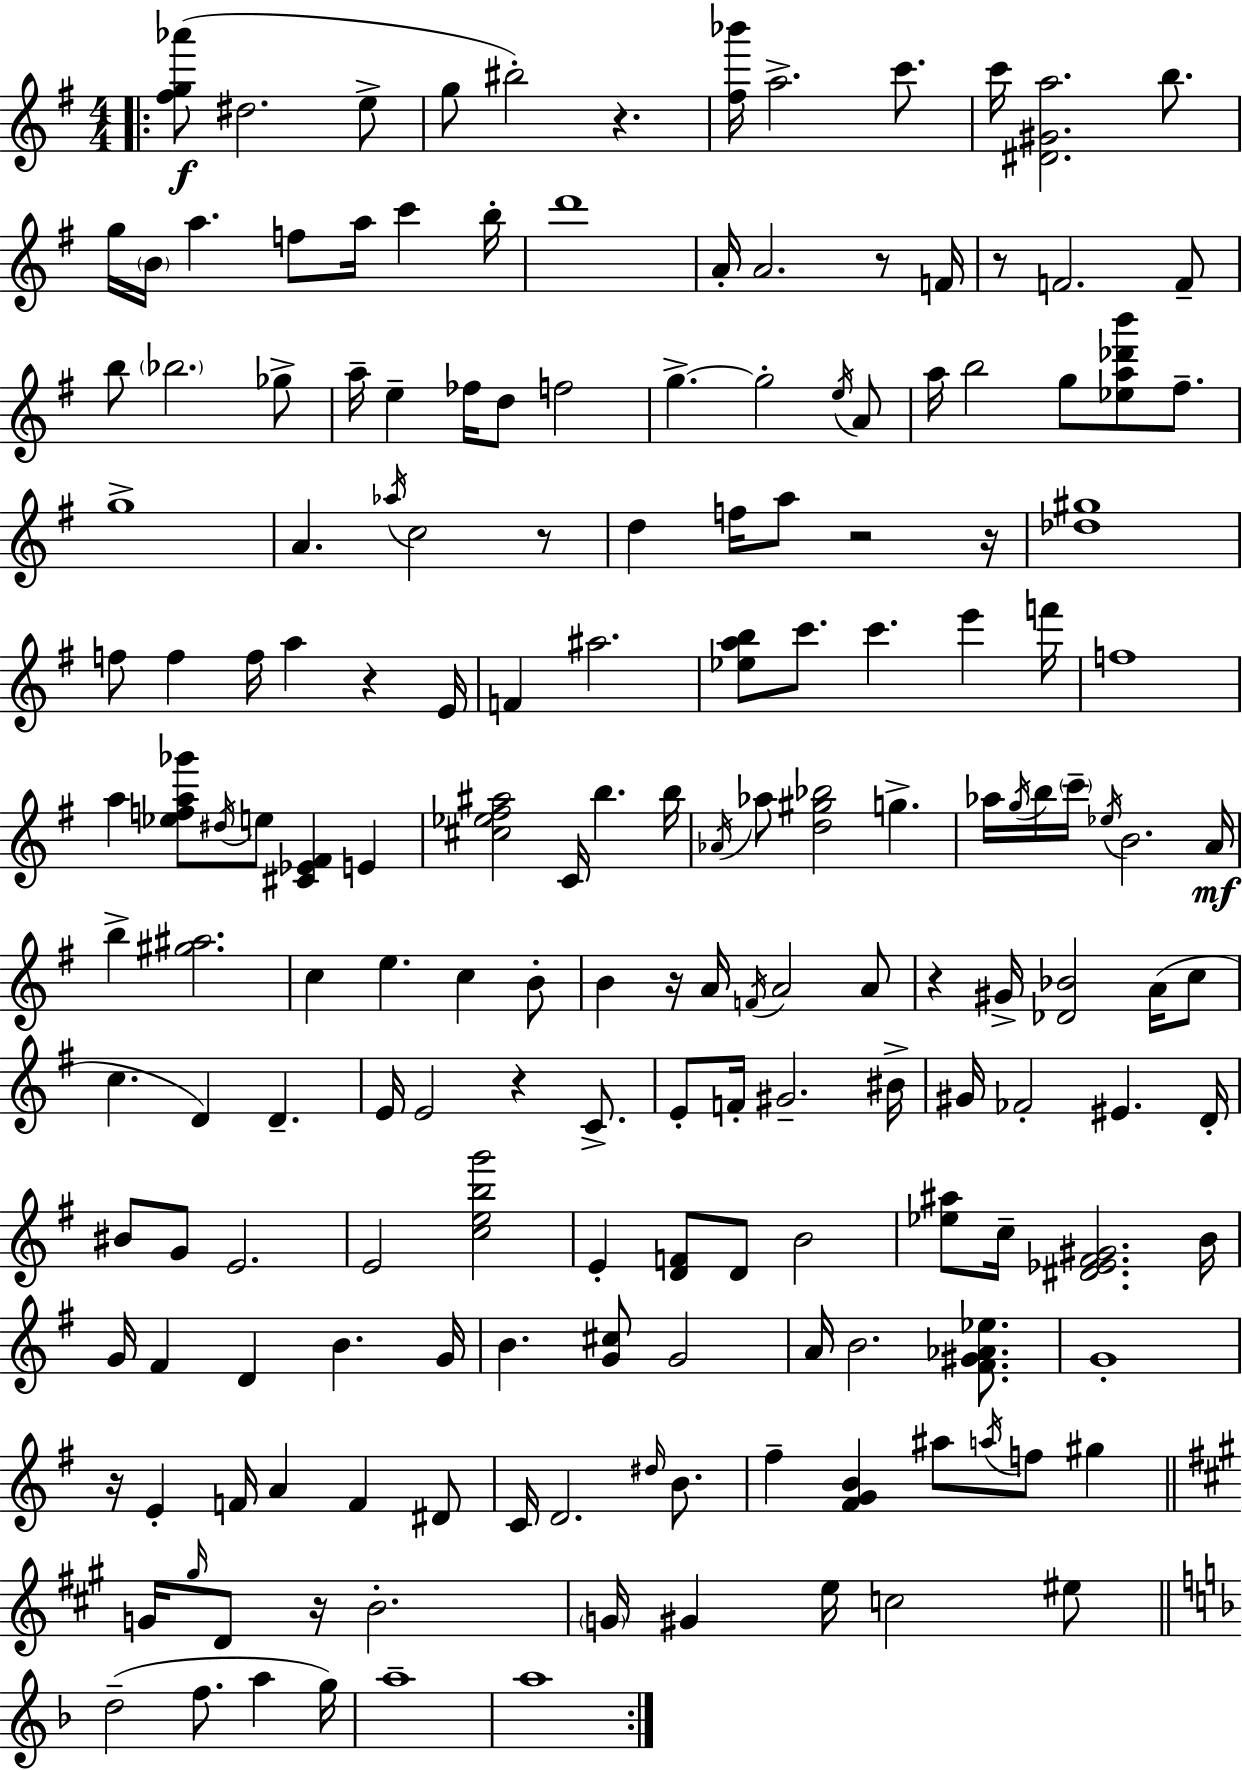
[F#5,G5,Ab6]/e D#5/h. E5/e G5/e B#5/h R/q. [F#5,Bb6]/s A5/h. C6/e. C6/s [D#4,G#4,A5]/h. B5/e. G5/s B4/s A5/q. F5/e A5/s C6/q B5/s D6/w A4/s A4/h. R/e F4/s R/e F4/h. F4/e B5/e Bb5/h. Gb5/e A5/s E5/q Fb5/s D5/e F5/h G5/q. G5/h {E5/s} A4/e A5/s B5/h G5/e [Eb5,A5,Db6,B6]/e F#5/e. G5/w A4/q. {Ab5/s} C5/h R/e D5/q F5/s A5/e R/h R/s [Db5,G#5]/w F5/e F5/q F5/s A5/q R/q E4/s F4/q A#5/h. [Eb5,A5,B5]/e C6/e. C6/q. E6/q F6/s F5/w A5/q [Eb5,F5,A5,Gb6]/e {D#5/s} E5/e [C#4,Eb4,F#4]/q E4/q [C#5,Eb5,F#5,A#5]/h C4/s B5/q. B5/s {Ab4/s} Ab5/e [D5,G#5,Bb5]/h G5/q. Ab5/s {G5/s} B5/s C6/s {Eb5/s} B4/h. A4/s B5/q [G#5,A#5]/h. C5/q E5/q. C5/q B4/e B4/q R/s A4/s {F4/s} A4/h A4/e R/q G#4/s [Db4,Bb4]/h A4/s C5/e C5/q. D4/q D4/q. E4/s E4/h R/q C4/e. E4/e F4/s G#4/h. B#4/s G#4/s Fb4/h E#4/q. D4/s B#4/e G4/e E4/h. E4/h [C5,E5,B5,G6]/h E4/q [D4,F4]/e D4/e B4/h [Eb5,A#5]/e C5/s [D#4,Eb4,F#4,G#4]/h. B4/s G4/s F#4/q D4/q B4/q. G4/s B4/q. [G4,C#5]/e G4/h A4/s B4/h. [F#4,G#4,Ab4,Eb5]/e. G4/w R/s E4/q F4/s A4/q F4/q D#4/e C4/s D4/h. {D#5/s} B4/e. F#5/q [F#4,G4,B4]/q A#5/e {A5/s} F5/e G#5/q G4/s {G#5/s} D4/e R/s B4/h. G4/s G#4/q E5/s C5/h E#5/e D5/h F5/e. A5/q G5/s A5/w A5/w